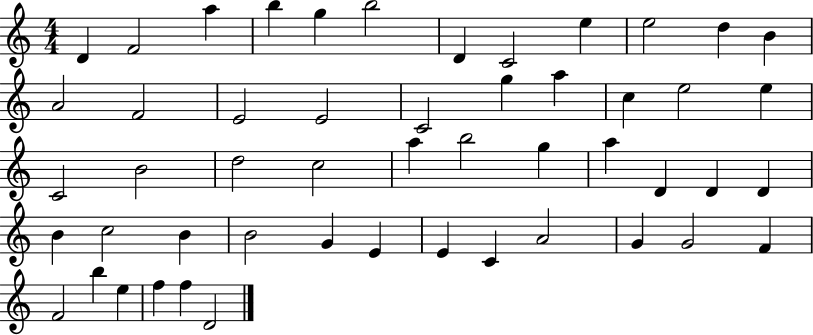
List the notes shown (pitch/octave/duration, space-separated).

D4/q F4/h A5/q B5/q G5/q B5/h D4/q C4/h E5/q E5/h D5/q B4/q A4/h F4/h E4/h E4/h C4/h G5/q A5/q C5/q E5/h E5/q C4/h B4/h D5/h C5/h A5/q B5/h G5/q A5/q D4/q D4/q D4/q B4/q C5/h B4/q B4/h G4/q E4/q E4/q C4/q A4/h G4/q G4/h F4/q F4/h B5/q E5/q F5/q F5/q D4/h